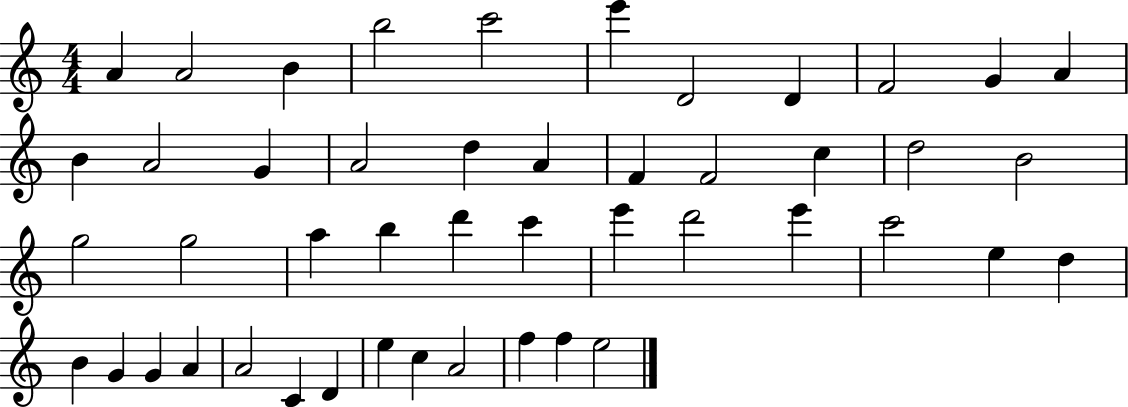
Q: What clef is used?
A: treble